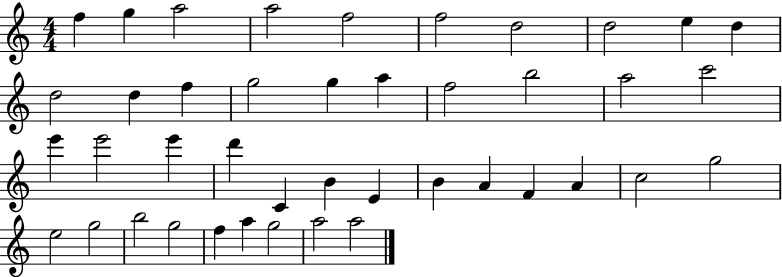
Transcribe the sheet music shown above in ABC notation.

X:1
T:
M:4/4
L:1/8
K:C
f2 g2 a4 | a4 f4 | f4 d4 | d4 e2 d2 |
d4 d2 f2 | g4 g2 a2 | f4 b4 | a4 c'4 |
e'2 e'4 e'2 | d'2 C2 B2 E2 | B2 A2 F2 A2 | c4 g4 |
e4 g4 | b4 g4 | f2 a2 g4 | a4 a4 |]